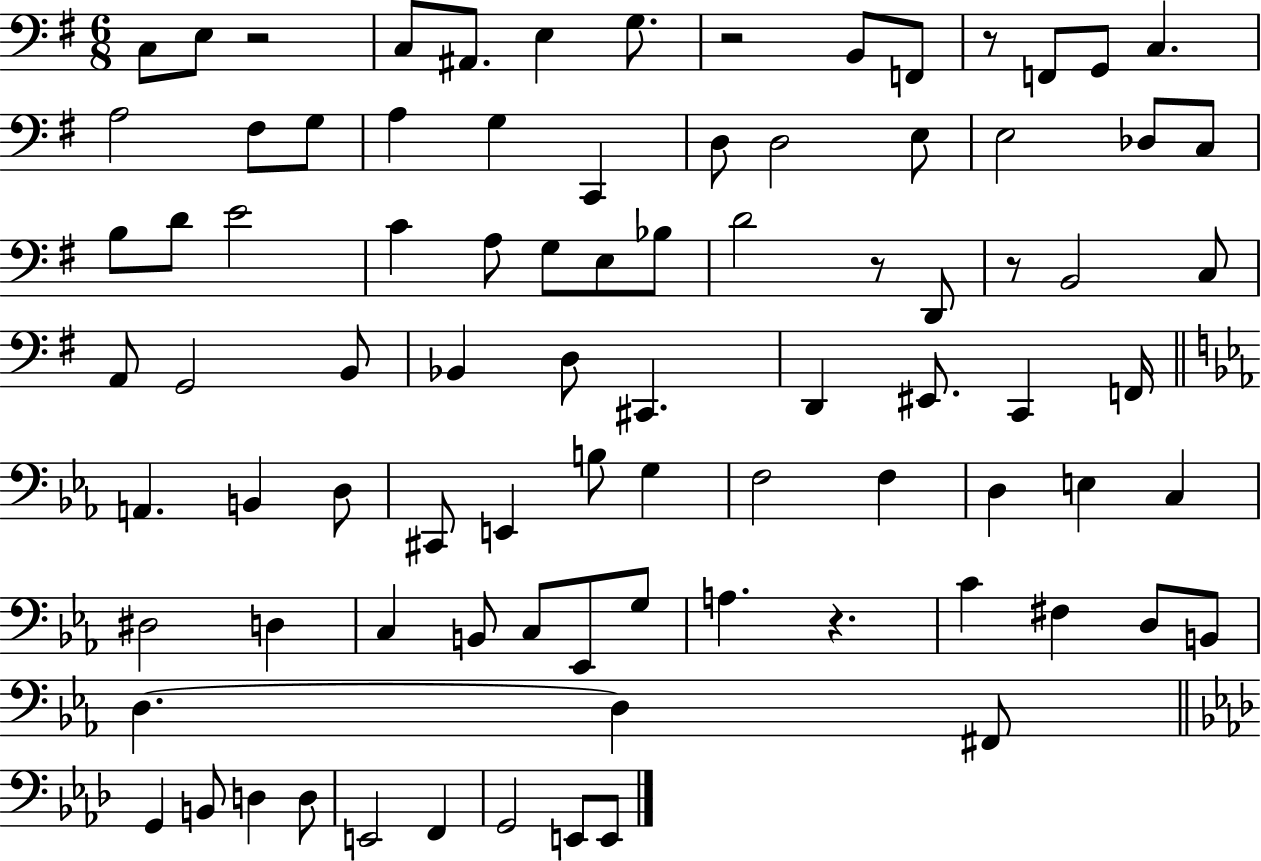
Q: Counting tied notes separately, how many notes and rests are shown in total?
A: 87